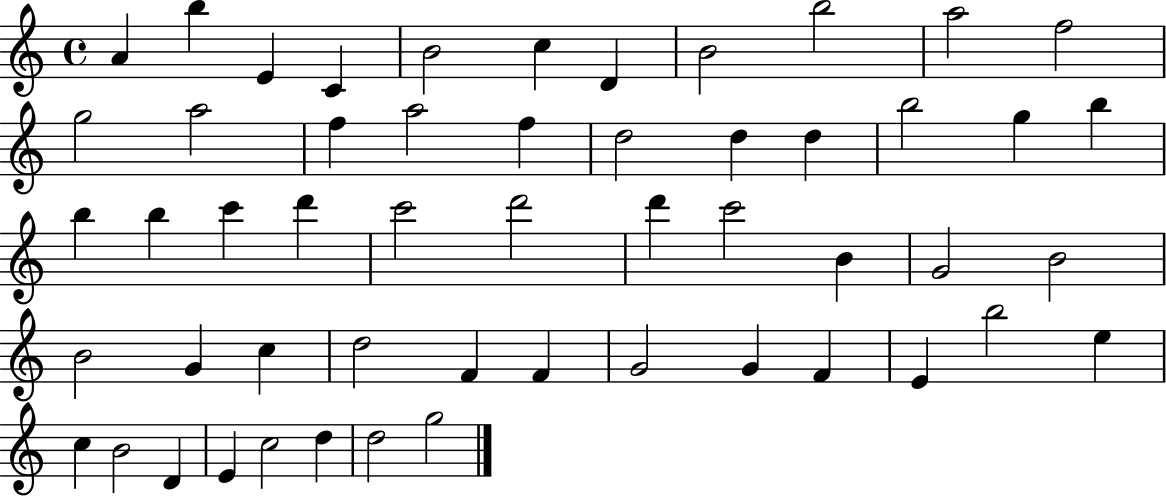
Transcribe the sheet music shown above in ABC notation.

X:1
T:
M:C
L:1/8
K:C
A2 b2 E2 C2 | B4 c2 D2 | B4 b4 | a4 f4 |
g4 a4 | f2 a4 f2 | d4 d2 d2 | b4 g2 b2 |
b2 b2 c'2 d'2 | c'4 d'4 | d'2 c'4 B2 | G4 B4 |
B4 G2 c2 | d4 F2 F2 | G4 G2 F2 | E2 b4 e2 |
c2 B4 D2 | E2 c4 d2 | d4 g4 |]